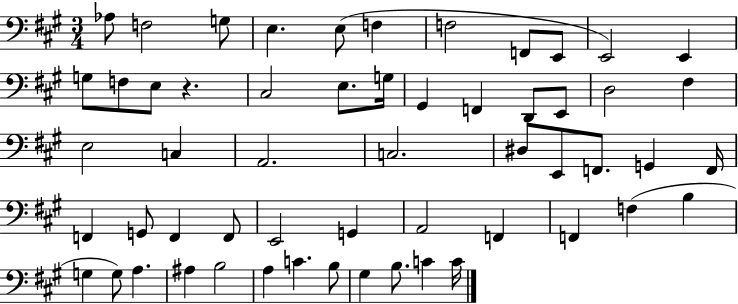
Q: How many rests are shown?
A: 1